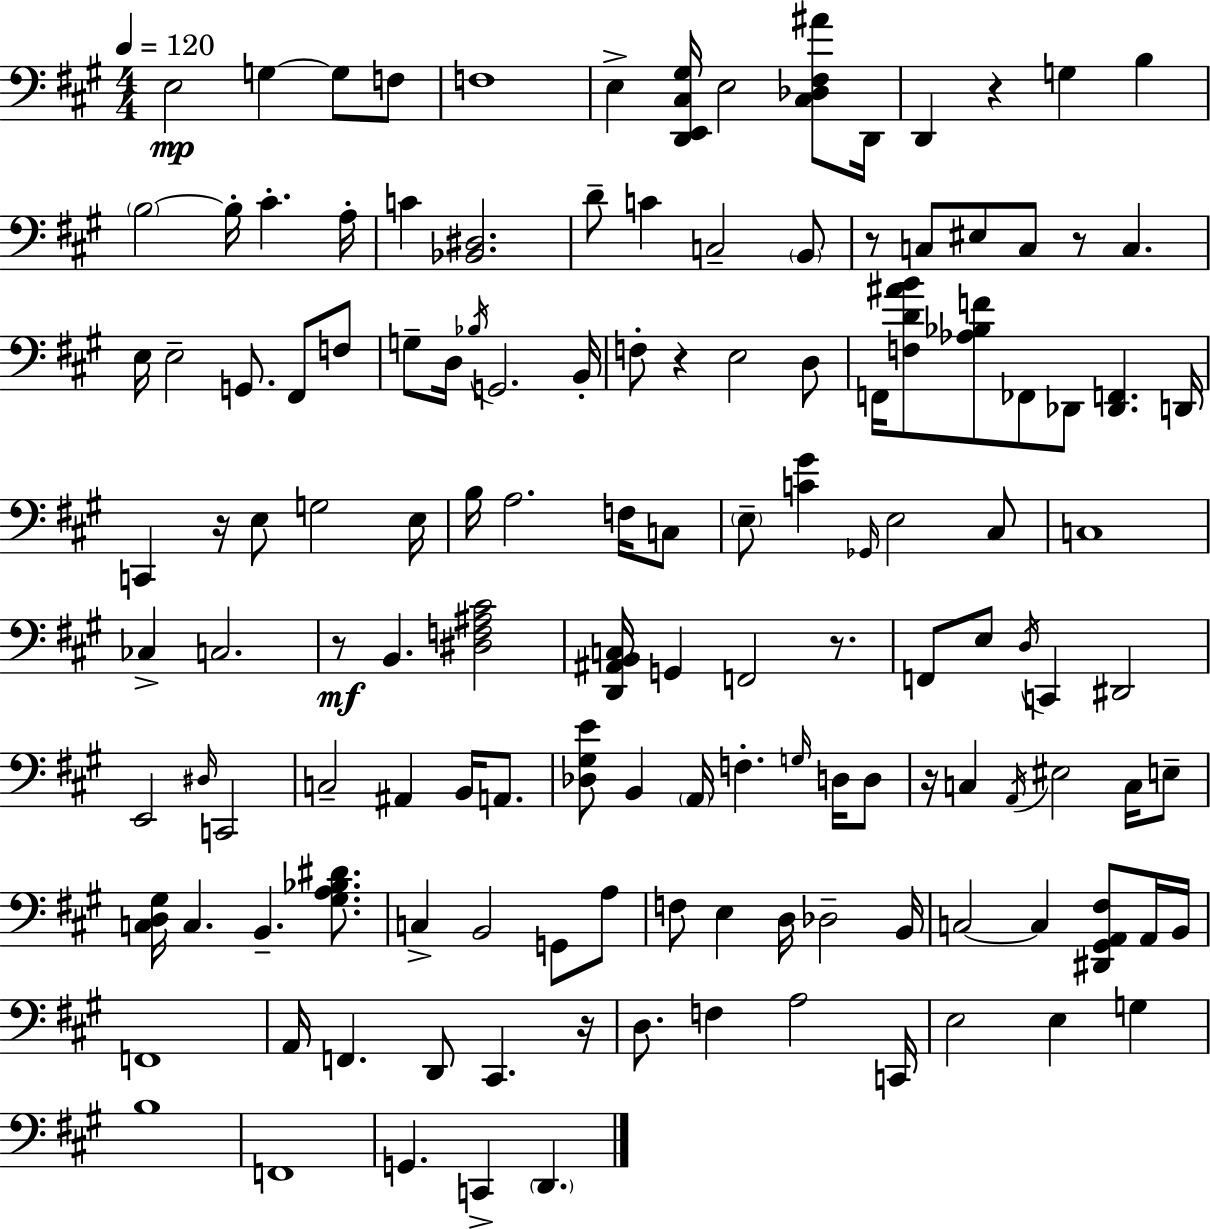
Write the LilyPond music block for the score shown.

{
  \clef bass
  \numericTimeSignature
  \time 4/4
  \key a \major
  \tempo 4 = 120
  e2\mp g4~ g8 f8 | f1 | e4-> <d, e, cis gis>16 e2 <cis des fis ais'>8 d,16 | d,4 r4 g4 b4 | \break \parenthesize b2~ b16-. cis'4.-. a16-. | c'4 <bes, dis>2. | d'8-- c'4 c2-- \parenthesize b,8 | r8 c8 eis8 c8 r8 c4. | \break e16 e2-- g,8. fis,8 f8 | g8-- d16 \acciaccatura { bes16 } g,2. b,16-. | f8-. r4 e2 d8 | f,16 <f d' ais' b'>8 <aes bes f'>8 fes,8 des,8 <des, f,>4. d,16 | \break c,4 r16 e8 g2 e16 | b16 a2. f16 c8 | \parenthesize e8-- <c' gis'>4 \grace { ges,16 } e2 cis8 | c1 | \break ces4-> c2. | r8\mf b,4. <dis f ais cis'>2 | <d, ais, b, c>16 g,4 f,2 r8. | f,8 e8 \acciaccatura { d16 } c,4 dis,2 | \break e,2 \grace { dis16 } c,2 | c2-- ais,4 b,16 a,8. | <des gis e'>8 b,4 \parenthesize a,16 f4.-. \grace { g16 } d16 d8 | r16 c4 \acciaccatura { a,16 } eis2 c16 e8-- | \break <c d gis>16 c4. b,4.-- <gis a bes dis'>8. | c4-> b,2 g,8 a8 | f8 e4 d16 des2-- b,16 | c2~ c4 <dis, gis, a, fis>8 a,16 b,16 | \break f,1 | a,16 f,4. d,8 cis,4. r16 | d8. f4 a2 c,16 | e2 e4 g4 | \break b1 | f,1 | g,4. c,4-> \parenthesize d,4. | \bar "|."
}